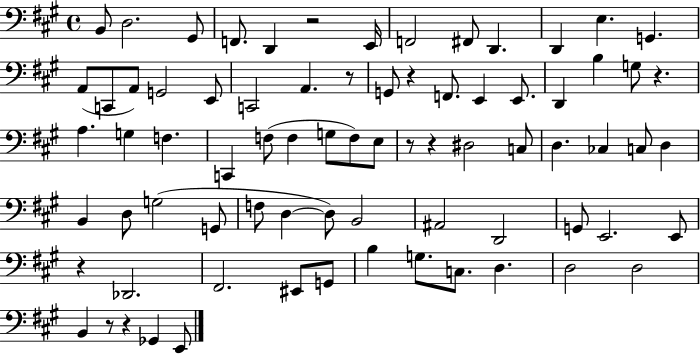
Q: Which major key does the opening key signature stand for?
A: A major